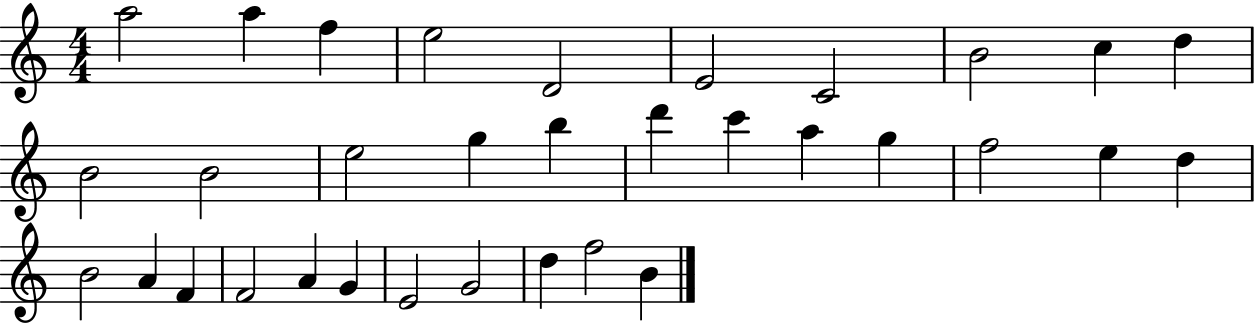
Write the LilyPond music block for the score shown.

{
  \clef treble
  \numericTimeSignature
  \time 4/4
  \key c \major
  a''2 a''4 f''4 | e''2 d'2 | e'2 c'2 | b'2 c''4 d''4 | \break b'2 b'2 | e''2 g''4 b''4 | d'''4 c'''4 a''4 g''4 | f''2 e''4 d''4 | \break b'2 a'4 f'4 | f'2 a'4 g'4 | e'2 g'2 | d''4 f''2 b'4 | \break \bar "|."
}